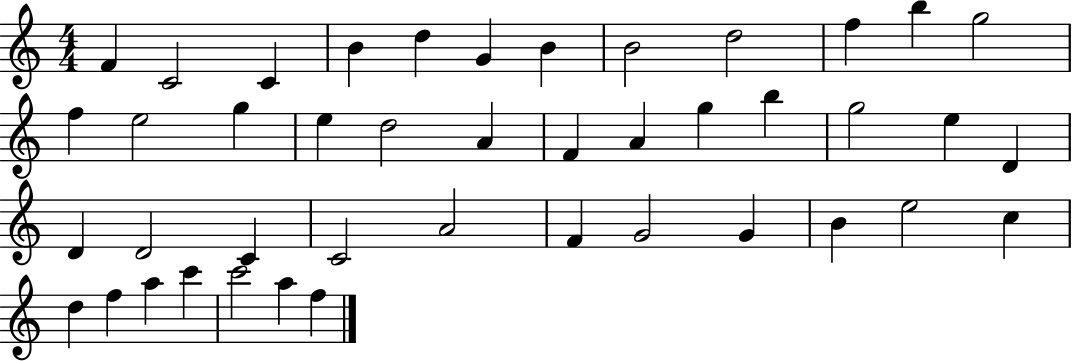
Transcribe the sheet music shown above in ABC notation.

X:1
T:
M:4/4
L:1/8
K:C
F2 C4 C2 | B2 d2 G2 B2 | B4 d4 | f2 b2 g4 |
f2 e4 g2 | e2 d4 A2 | F2 A2 g2 b2 | g4 e2 D2 |
D2 D4 C2 | C4 A4 | F2 G4 G2 | B2 e4 c2 |
d2 f2 a2 c'2 | c'4 a2 f2 |]